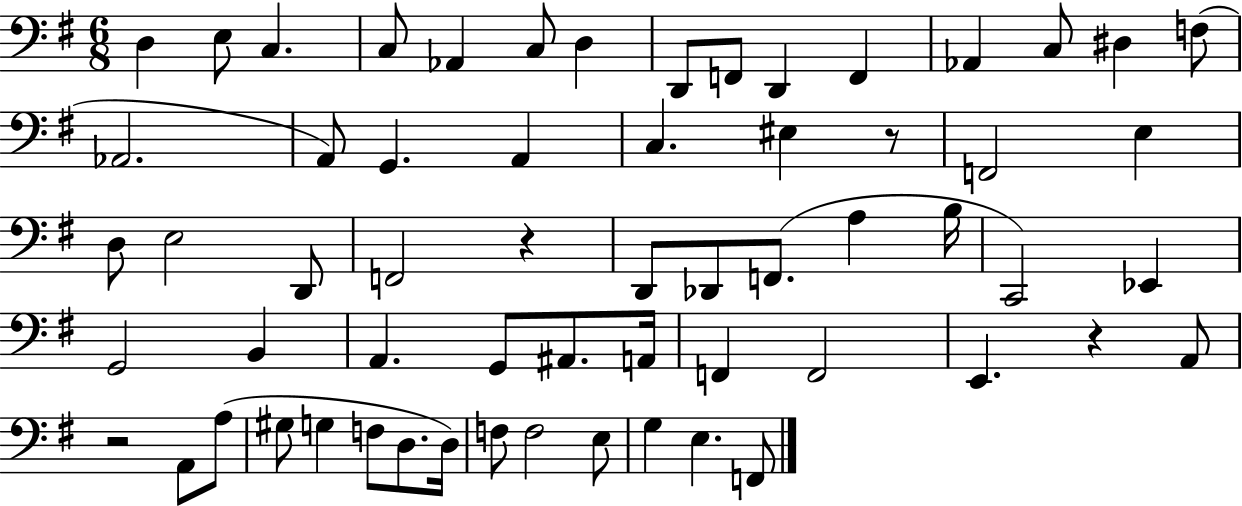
{
  \clef bass
  \numericTimeSignature
  \time 6/8
  \key g \major
  d4 e8 c4. | c8 aes,4 c8 d4 | d,8 f,8 d,4 f,4 | aes,4 c8 dis4 f8( | \break aes,2. | a,8) g,4. a,4 | c4. eis4 r8 | f,2 e4 | \break d8 e2 d,8 | f,2 r4 | d,8 des,8 f,8.( a4 b16 | c,2) ees,4 | \break g,2 b,4 | a,4. g,8 ais,8. a,16 | f,4 f,2 | e,4. r4 a,8 | \break r2 a,8 a8( | gis8 g4 f8 d8. d16) | f8 f2 e8 | g4 e4. f,8 | \break \bar "|."
}